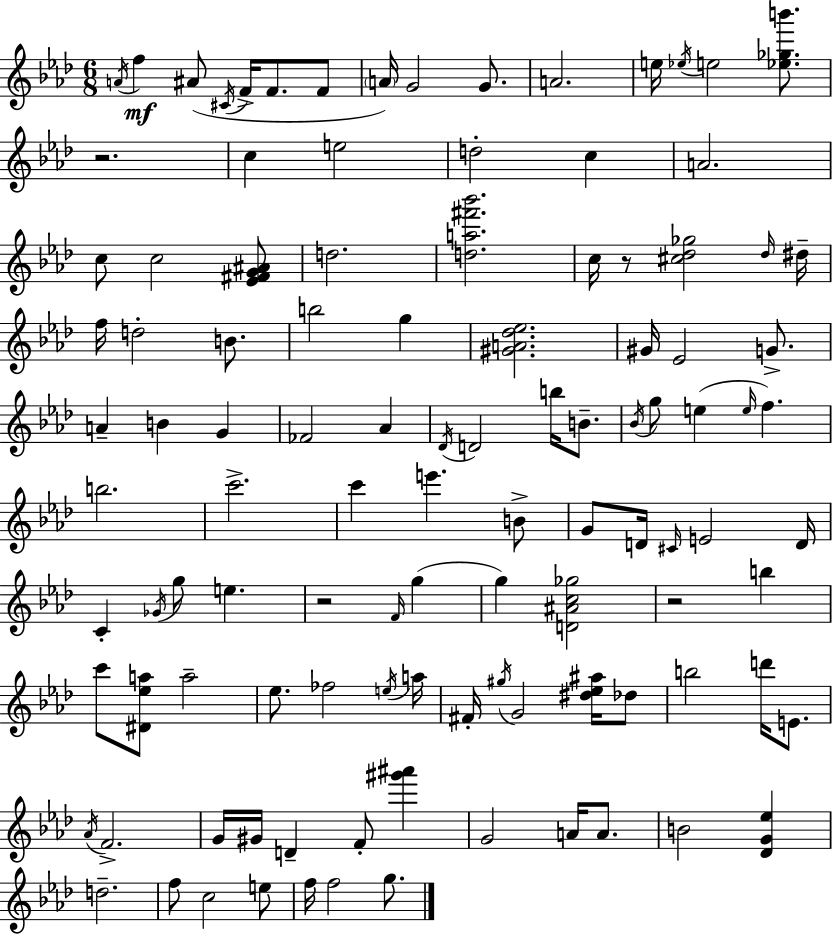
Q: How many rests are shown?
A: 4